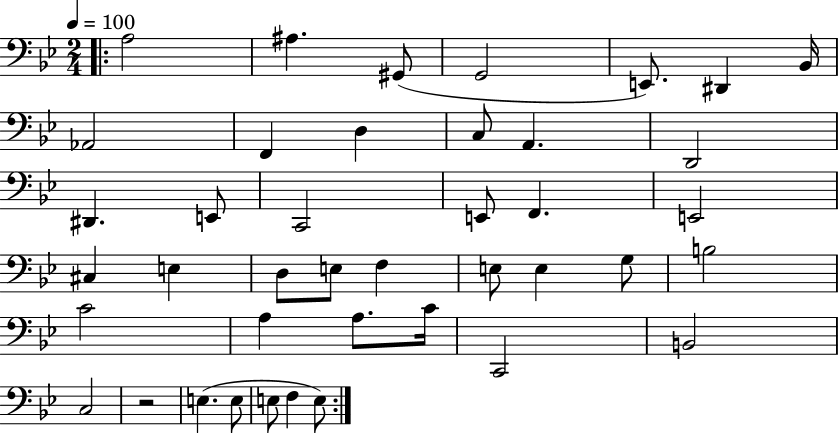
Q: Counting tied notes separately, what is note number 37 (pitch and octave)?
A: E3